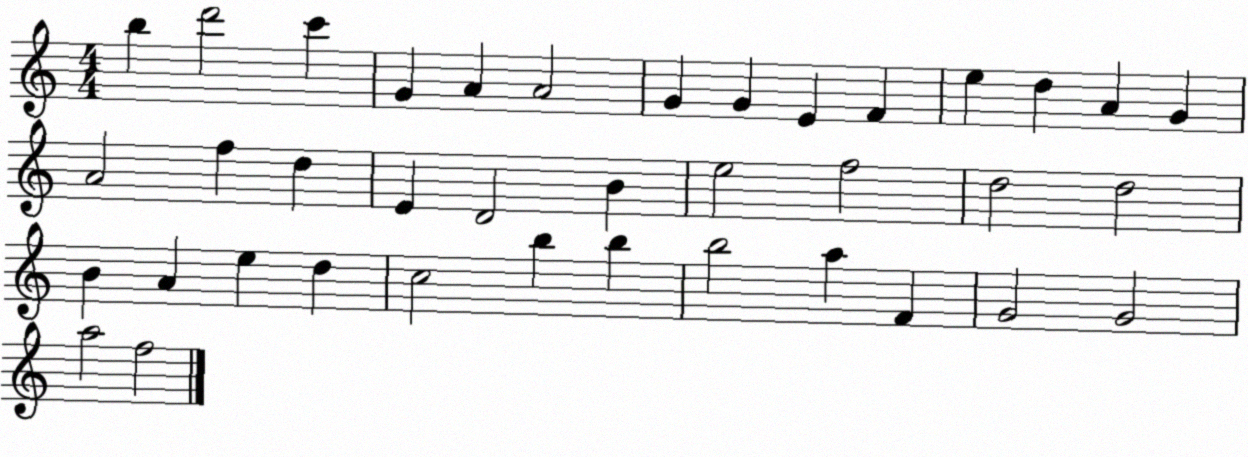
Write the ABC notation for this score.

X:1
T:
M:4/4
L:1/8
K:C
b2 d'4 c'2 | G2 A2 A4 | G2 G2 E2 F2 | e2 d2 A2 G2 |
A4 f2 d2 | E2 D4 B2 | e4 f4 | d4 d4 |
B2 A2 e2 d2 | c4 b2 b2 | b4 a2 F2 | G4 G4 |
a4 f4 |]